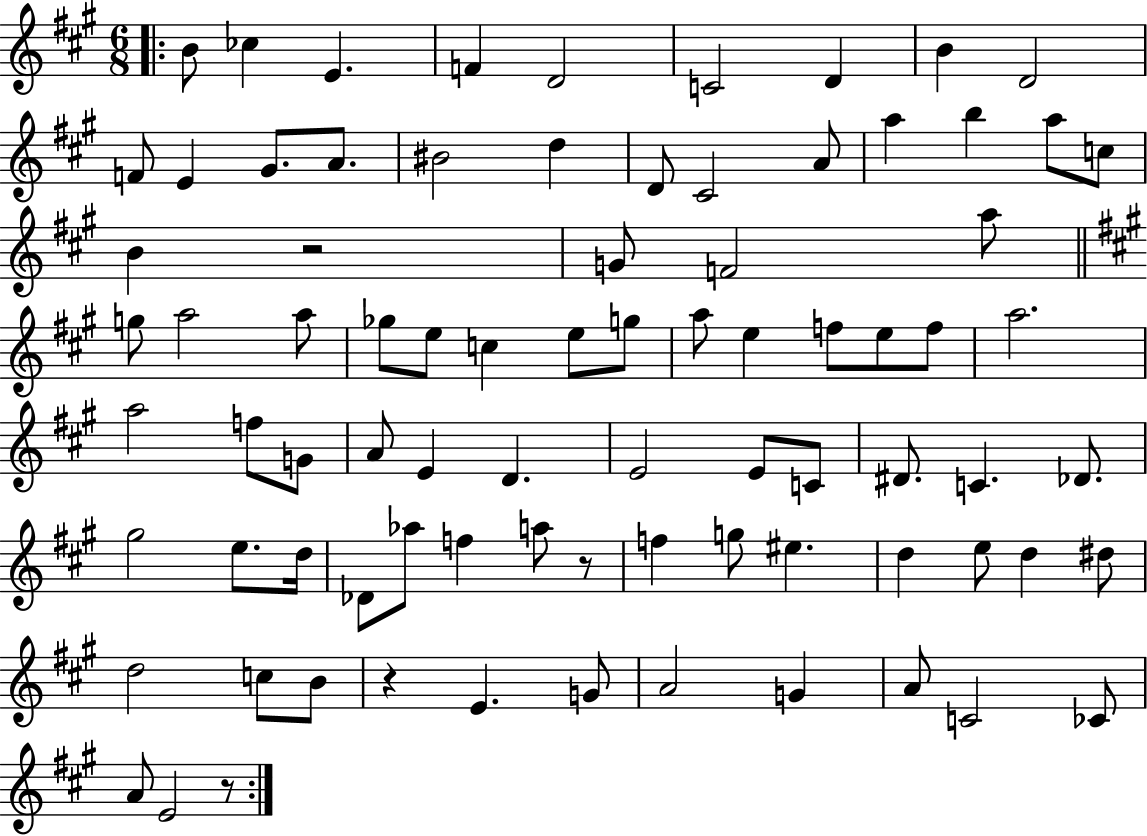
{
  \clef treble
  \numericTimeSignature
  \time 6/8
  \key a \major
  \repeat volta 2 { \bar ".|:" b'8 ces''4 e'4. | f'4 d'2 | c'2 d'4 | b'4 d'2 | \break f'8 e'4 gis'8. a'8. | bis'2 d''4 | d'8 cis'2 a'8 | a''4 b''4 a''8 c''8 | \break b'4 r2 | g'8 f'2 a''8 | \bar "||" \break \key a \major g''8 a''2 a''8 | ges''8 e''8 c''4 e''8 g''8 | a''8 e''4 f''8 e''8 f''8 | a''2. | \break a''2 f''8 g'8 | a'8 e'4 d'4. | e'2 e'8 c'8 | dis'8. c'4. des'8. | \break gis''2 e''8. d''16 | des'8 aes''8 f''4 a''8 r8 | f''4 g''8 eis''4. | d''4 e''8 d''4 dis''8 | \break d''2 c''8 b'8 | r4 e'4. g'8 | a'2 g'4 | a'8 c'2 ces'8 | \break a'8 e'2 r8 | }
}